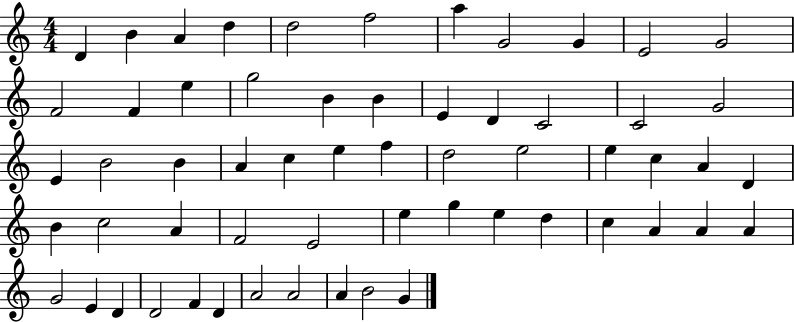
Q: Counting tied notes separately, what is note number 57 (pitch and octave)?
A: A4